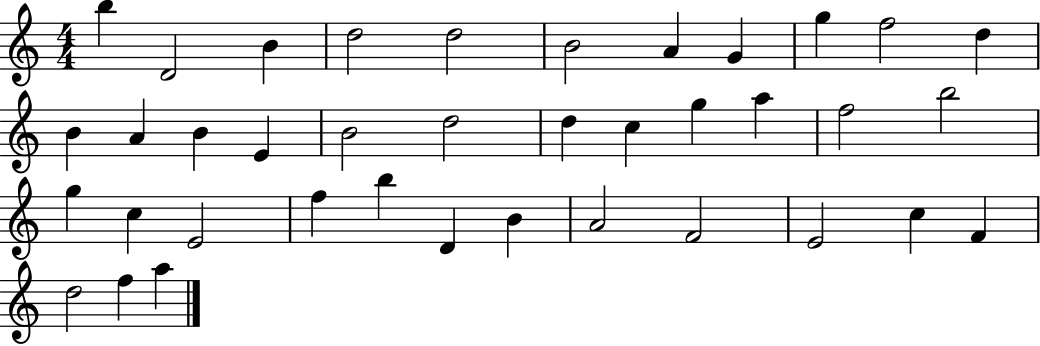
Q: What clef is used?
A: treble